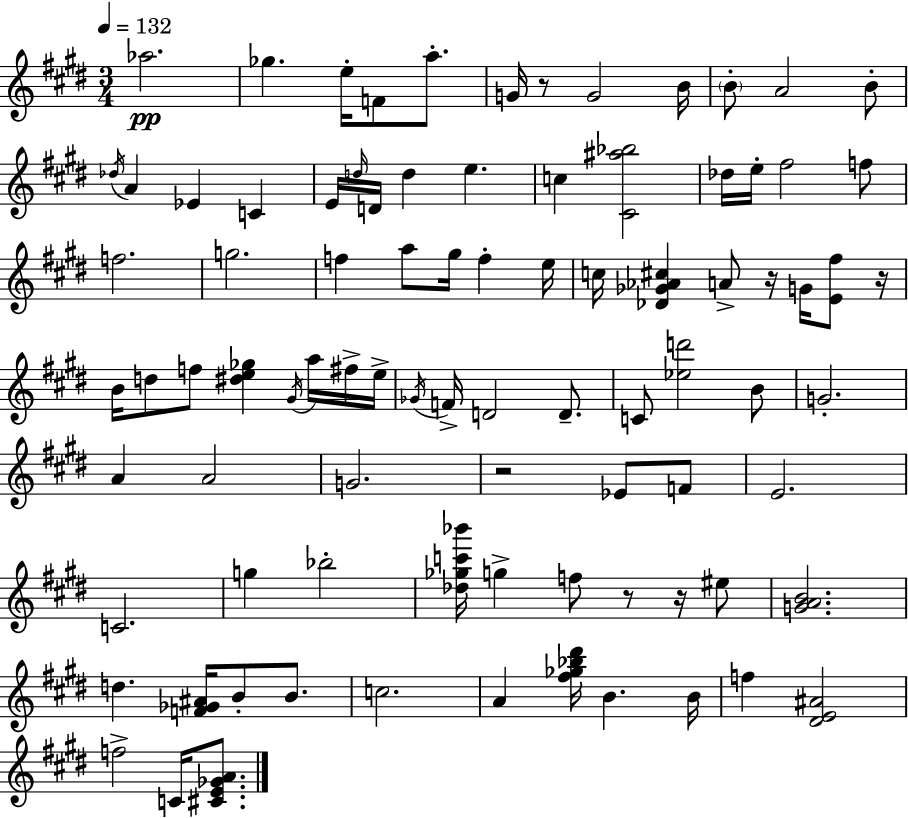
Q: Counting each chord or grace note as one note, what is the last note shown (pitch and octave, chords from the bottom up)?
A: [C#4,E4,Gb4,A4]